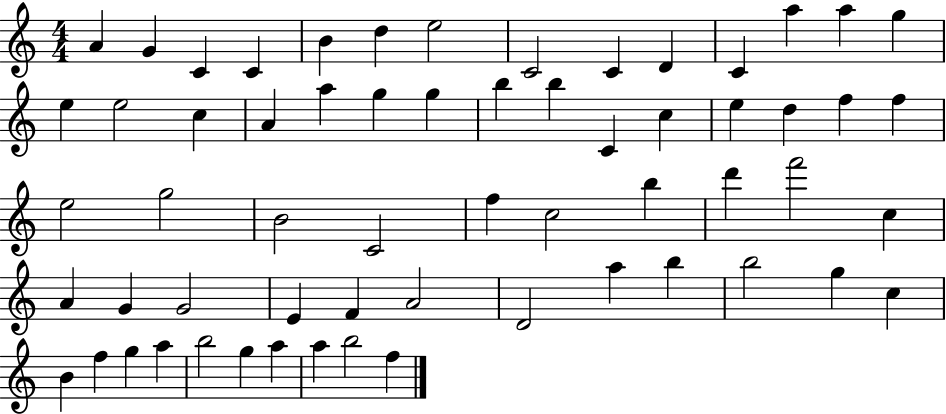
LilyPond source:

{
  \clef treble
  \numericTimeSignature
  \time 4/4
  \key c \major
  a'4 g'4 c'4 c'4 | b'4 d''4 e''2 | c'2 c'4 d'4 | c'4 a''4 a''4 g''4 | \break e''4 e''2 c''4 | a'4 a''4 g''4 g''4 | b''4 b''4 c'4 c''4 | e''4 d''4 f''4 f''4 | \break e''2 g''2 | b'2 c'2 | f''4 c''2 b''4 | d'''4 f'''2 c''4 | \break a'4 g'4 g'2 | e'4 f'4 a'2 | d'2 a''4 b''4 | b''2 g''4 c''4 | \break b'4 f''4 g''4 a''4 | b''2 g''4 a''4 | a''4 b''2 f''4 | \bar "|."
}